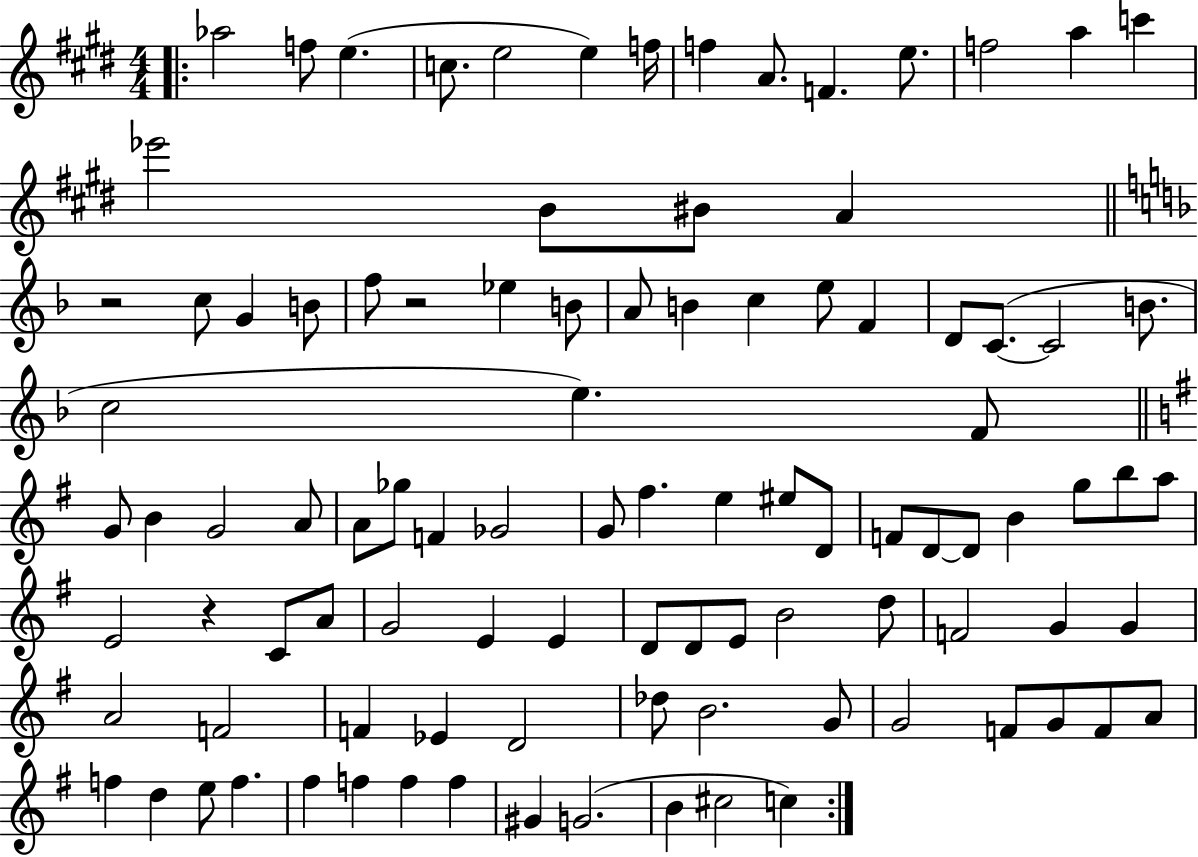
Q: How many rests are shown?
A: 3